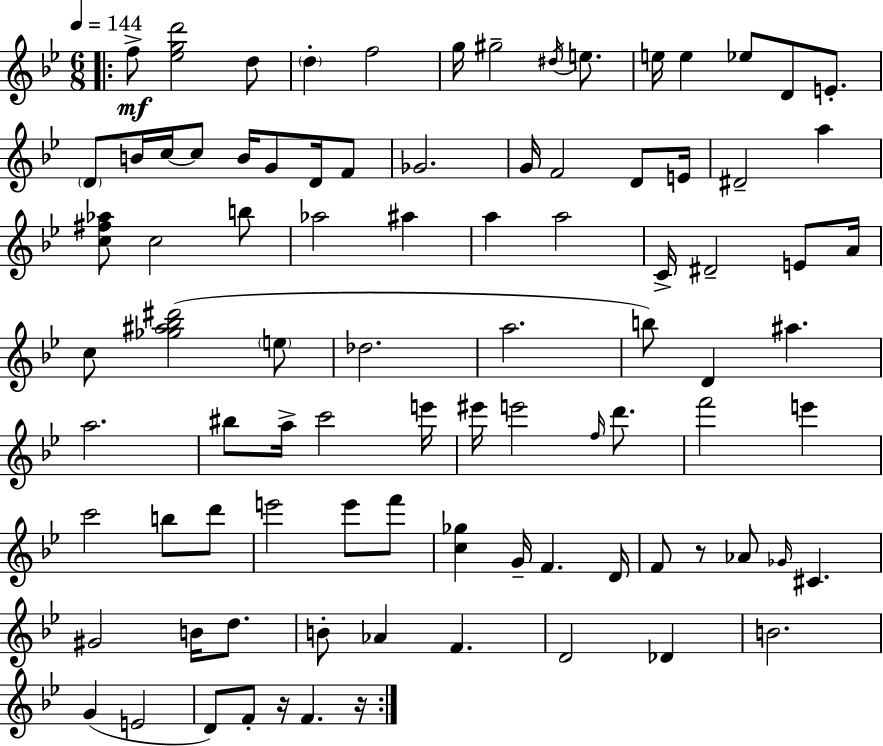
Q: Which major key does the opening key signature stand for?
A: Bb major